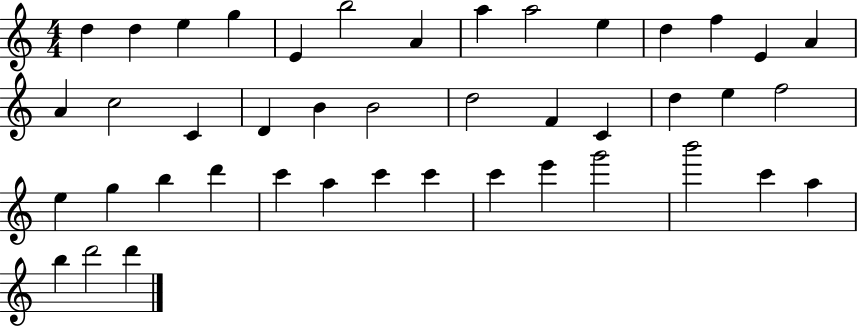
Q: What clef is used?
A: treble